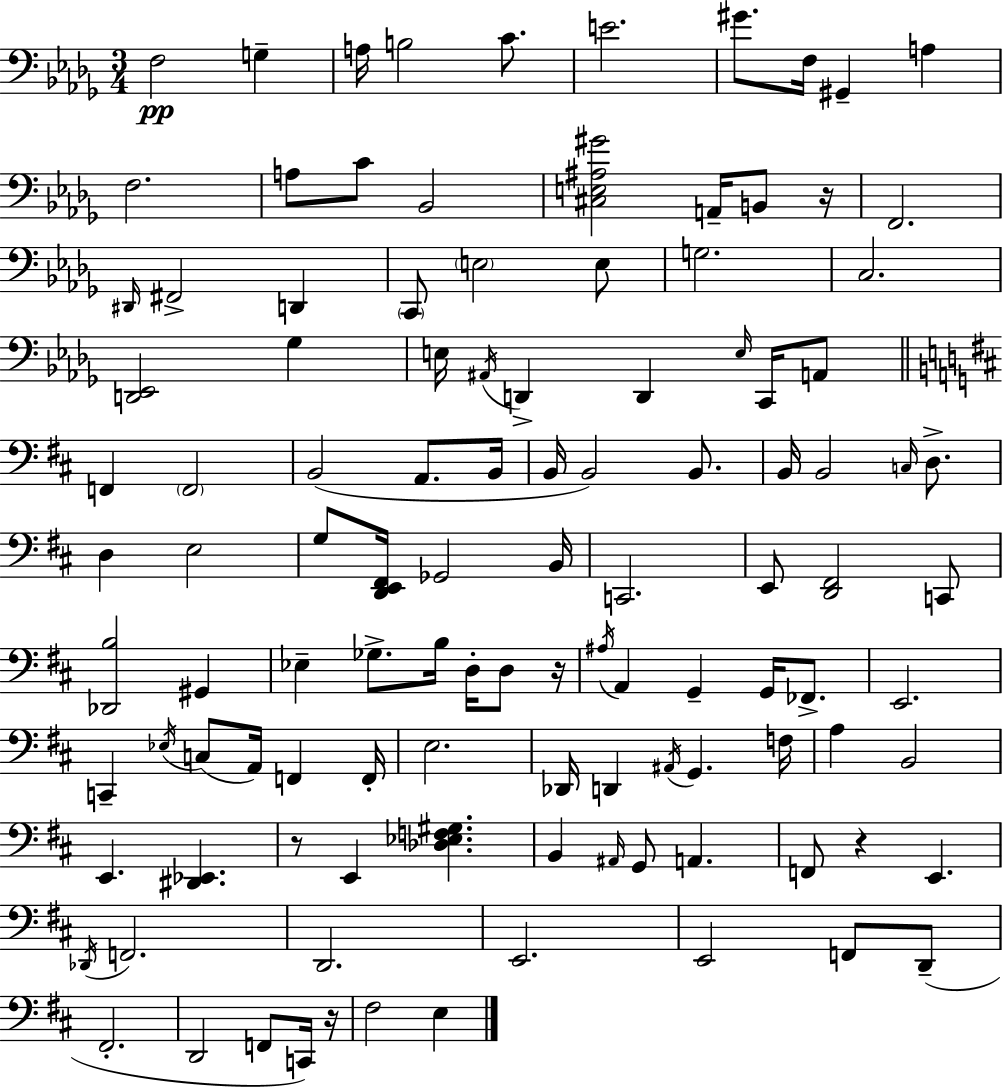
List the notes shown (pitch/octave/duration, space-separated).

F3/h G3/q A3/s B3/h C4/e. E4/h. G#4/e. F3/s G#2/q A3/q F3/h. A3/e C4/e Bb2/h [C#3,E3,A#3,G#4]/h A2/s B2/e R/s F2/h. {D#2/s} F#2/h D2/q C2/e E3/h E3/e G3/h. C3/h. [D2,Eb2]/h Gb3/q E3/s {A#2/s} D2/q D2/q {E3/s} C2/s A2/e F2/q F2/h B2/h A2/e. B2/s B2/s B2/h B2/e. B2/s B2/h {C3/s} D3/e. D3/q E3/h G3/e [D2,E2,F#2]/s Gb2/h B2/s C2/h. E2/e [D2,F#2]/h C2/e [Db2,B3]/h G#2/q Eb3/q Gb3/e. B3/s D3/s D3/e R/s {A#3/s} A2/q G2/q G2/s Fb2/e. E2/h. C2/q {Eb3/s} C3/e A2/s F2/q F2/s E3/h. Db2/s D2/q {A#2/s} G2/q. F3/s A3/q B2/h E2/q. [D#2,Eb2]/q. R/e E2/q [Db3,Eb3,F3,G#3]/q. B2/q {A#2/s} G2/e A2/q. F2/e R/q E2/q. {Db2/s} F2/h. D2/h. E2/h. E2/h F2/e D2/e F#2/h. D2/h F2/e C2/s R/s F#3/h E3/q